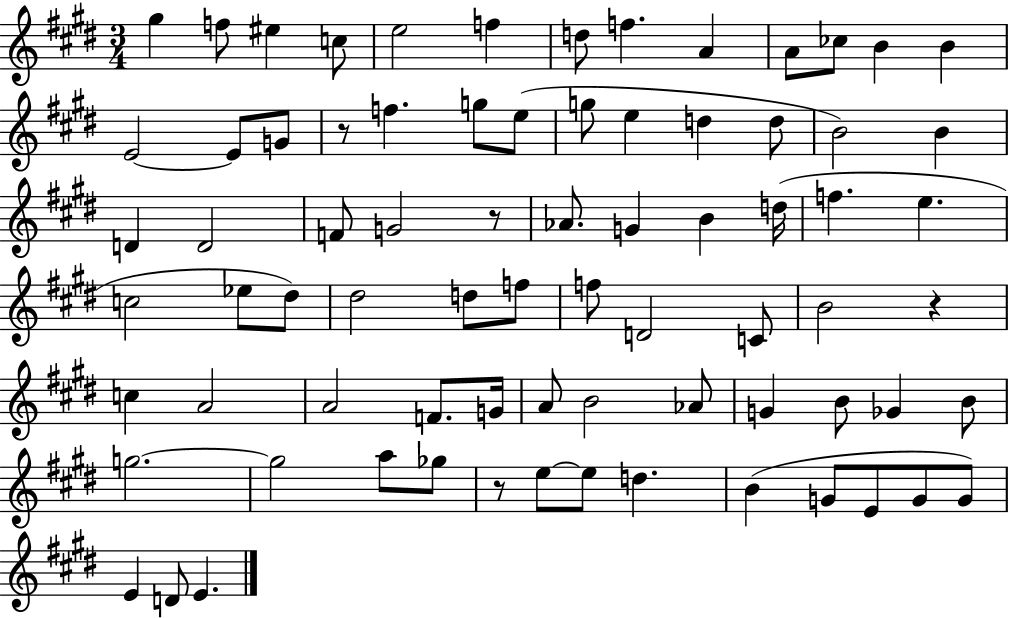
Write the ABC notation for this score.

X:1
T:
M:3/4
L:1/8
K:E
g2 =f ^e2 =c | e4 =f2 | =d =f3 A2 | A _c B2 B2 |
E4- E =G | z =f3 =g (e | =g e2 =d2 =d | B4) B2 |
=D2 =D4 | =F =G4 z | _A3/2 =G2 B2 (=d/2 | =f3 e3 |
=c4 _e d) | d4 =d =f | =f =D4 =C | B4 z2 |
=c2 A4 | A4 =F3/2 =G/2 | A B4 _A | =G2 B _G2 B |
=g6- | =g4 a _g | z e- e =d3 | (B2 =G E =G =G) |
E2 =D E3 |]